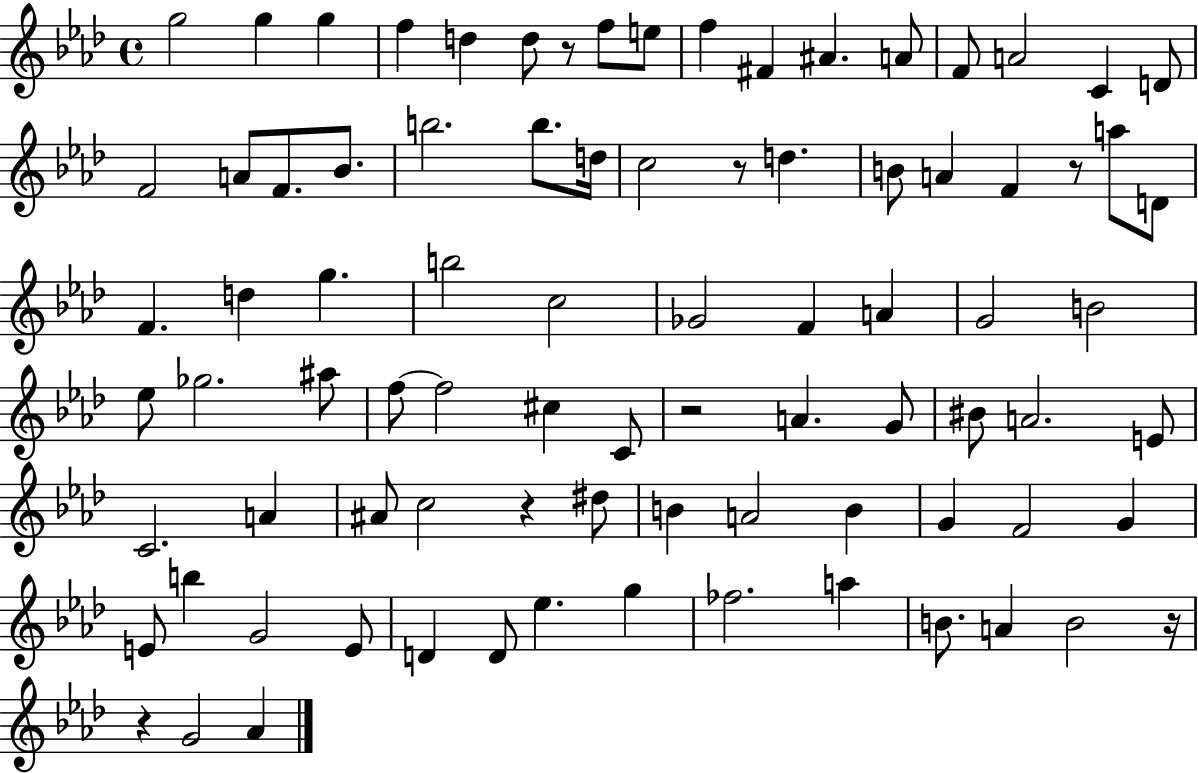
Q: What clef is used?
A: treble